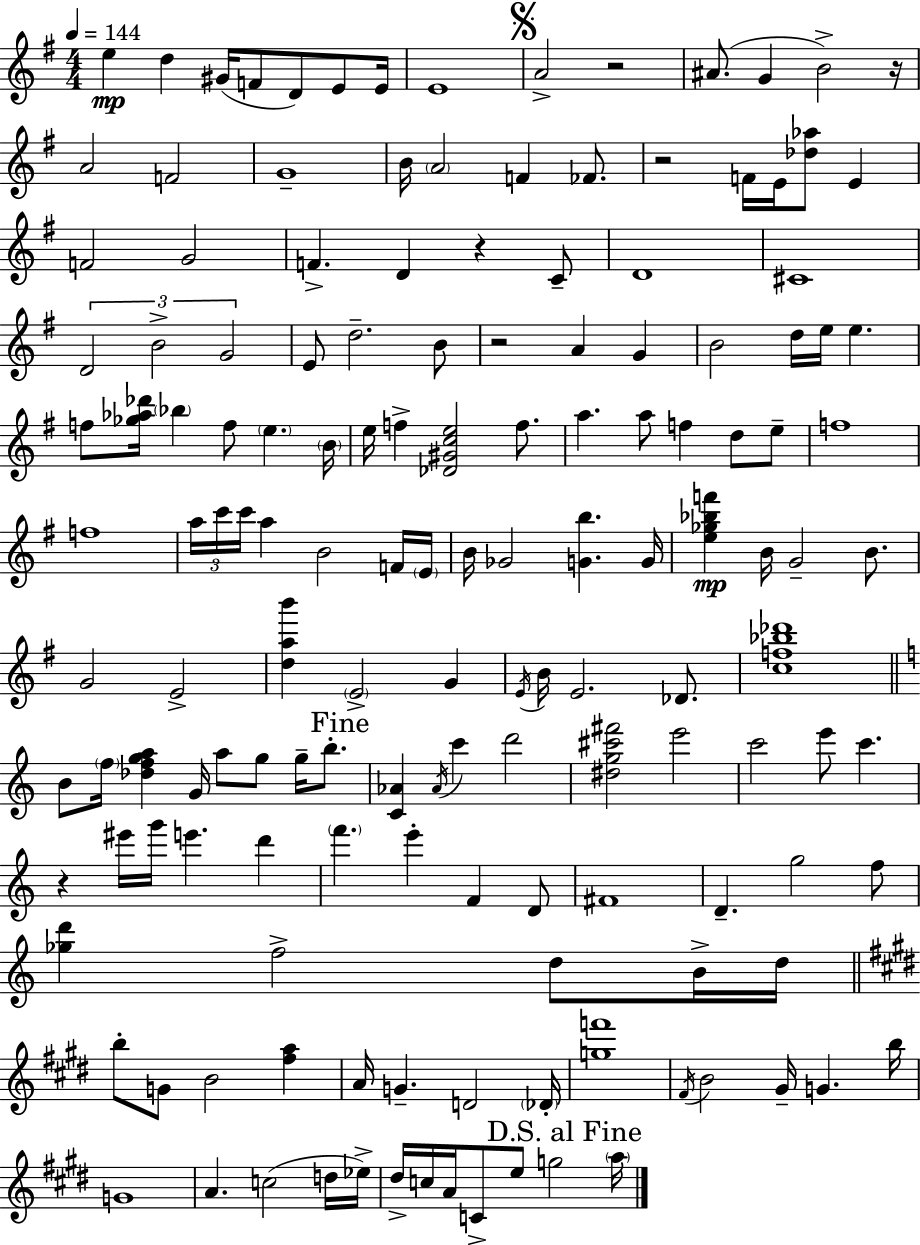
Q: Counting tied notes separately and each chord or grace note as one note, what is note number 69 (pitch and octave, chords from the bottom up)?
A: [G4,B5]